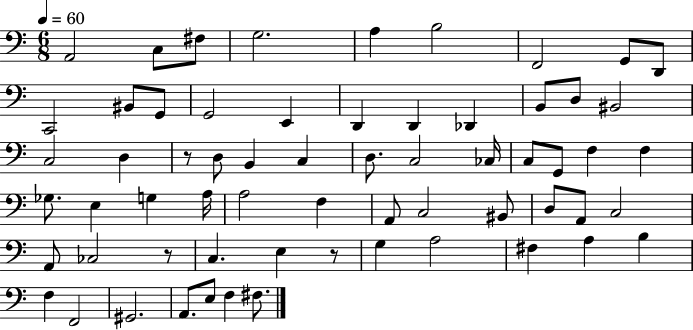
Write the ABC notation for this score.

X:1
T:
M:6/8
L:1/8
Q:1/4=60
K:C clef=bass
A,,4 C, ^F, | G,6 | A,2 B,4 | F,,4 G,, D,, |
C,,4 ^B,, G,, | G,,4 E,,2 | D,,2 D,,2 _D,,2 | B,, D, ^B,,4 |
C,4 D,2 | z D, B,,2 C,2 | D,3/2 C,4 _C,/2 | C, G,, F,2 F,2 |
_G,3/2 E,2 =G,2 A,/2 | A,4 F,2 | A,, C,4 ^B,, | D, A,, C,4 |
A,, _C,4 z | C,3 E,2 z | G,2 A,4 | ^F,2 A,2 B,2 |
F,2 F,,4 | ^G,,6 | A,,3/2 E, F,2 ^F,3/2 |]